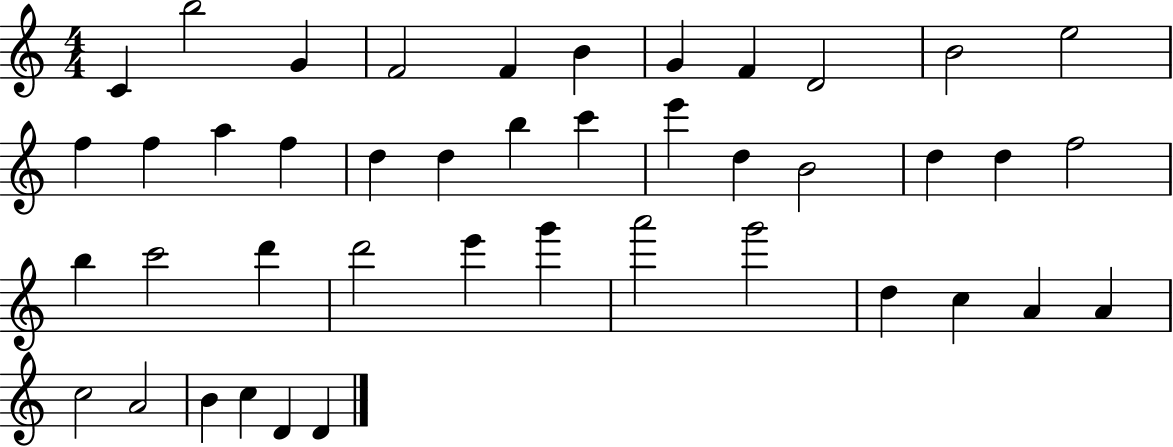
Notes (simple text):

C4/q B5/h G4/q F4/h F4/q B4/q G4/q F4/q D4/h B4/h E5/h F5/q F5/q A5/q F5/q D5/q D5/q B5/q C6/q E6/q D5/q B4/h D5/q D5/q F5/h B5/q C6/h D6/q D6/h E6/q G6/q A6/h G6/h D5/q C5/q A4/q A4/q C5/h A4/h B4/q C5/q D4/q D4/q